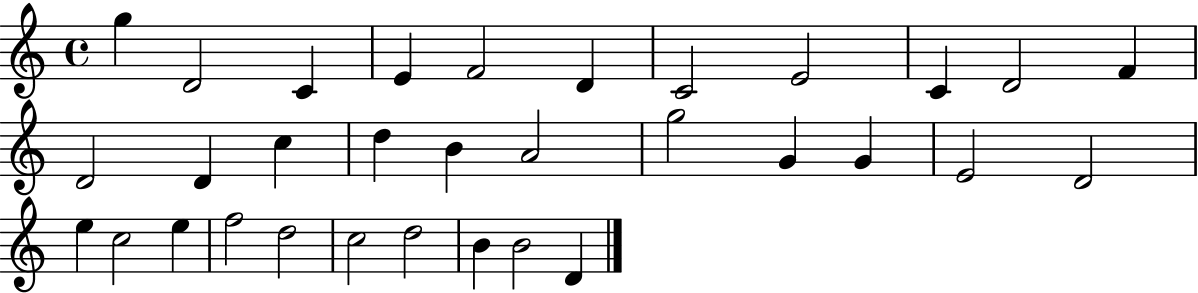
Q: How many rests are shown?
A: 0